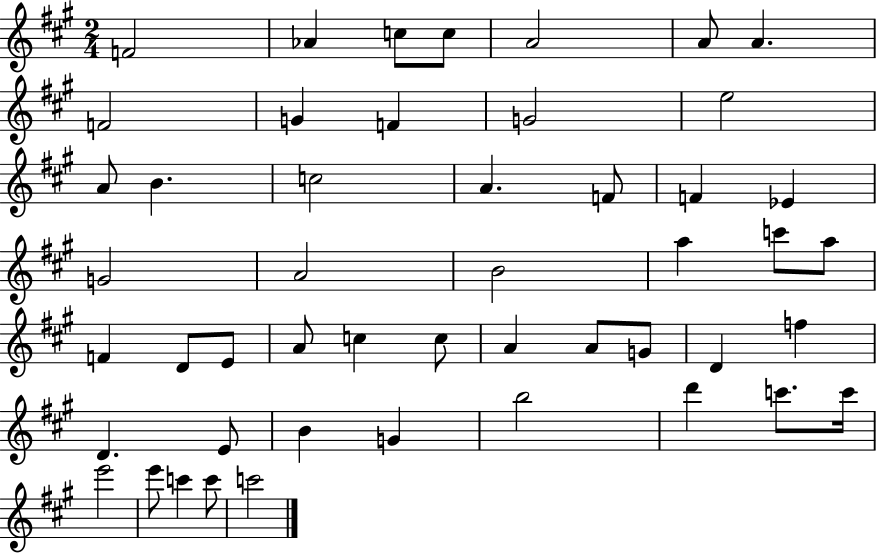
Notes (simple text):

F4/h Ab4/q C5/e C5/e A4/h A4/e A4/q. F4/h G4/q F4/q G4/h E5/h A4/e B4/q. C5/h A4/q. F4/e F4/q Eb4/q G4/h A4/h B4/h A5/q C6/e A5/e F4/q D4/e E4/e A4/e C5/q C5/e A4/q A4/e G4/e D4/q F5/q D4/q. E4/e B4/q G4/q B5/h D6/q C6/e. C6/s E6/h E6/e C6/q C6/e C6/h